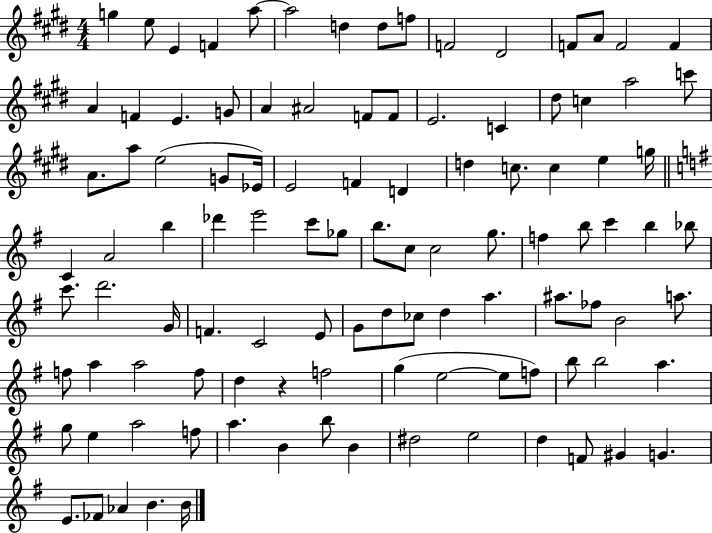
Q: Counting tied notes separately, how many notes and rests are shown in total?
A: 106